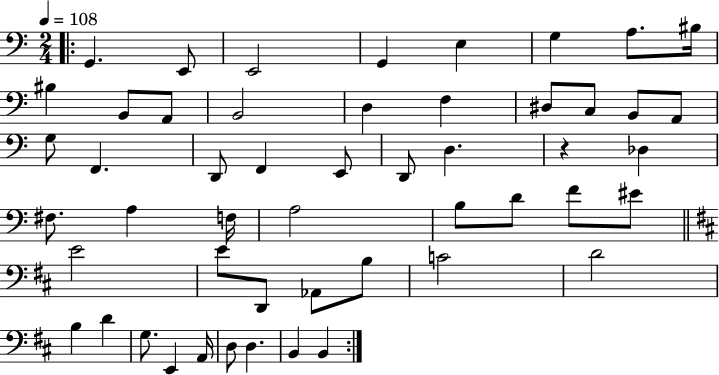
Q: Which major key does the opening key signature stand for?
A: C major